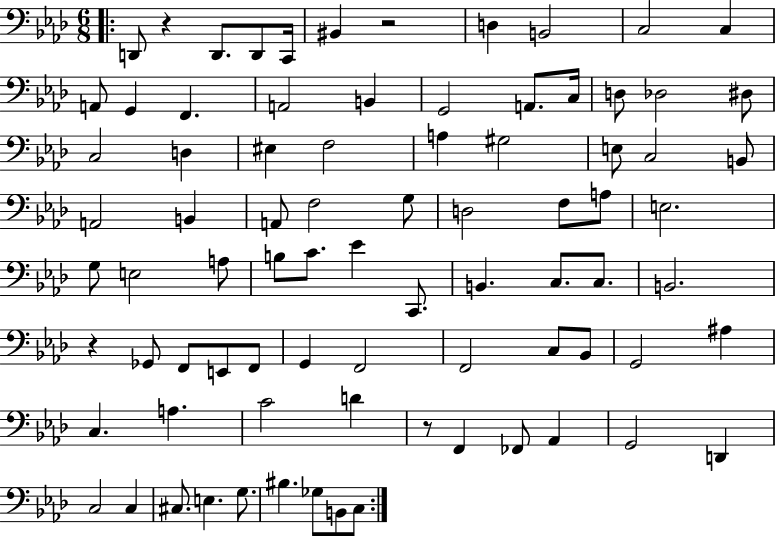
{
  \clef bass
  \numericTimeSignature
  \time 6/8
  \key aes \major
  \repeat volta 2 { \bar ".|:" d,8 r4 d,8. d,8 c,16 | bis,4 r2 | d4 b,2 | c2 c4 | \break a,8 g,4 f,4. | a,2 b,4 | g,2 a,8. c16 | d8 des2 dis8 | \break c2 d4 | eis4 f2 | a4 gis2 | e8 c2 b,8 | \break a,2 b,4 | a,8 f2 g8 | d2 f8 a8 | e2. | \break g8 e2 a8 | b8 c'8. ees'4 c,8. | b,4. c8. c8. | b,2. | \break r4 ges,8 f,8 e,8 f,8 | g,4 f,2 | f,2 c8 bes,8 | g,2 ais4 | \break c4. a4. | c'2 d'4 | r8 f,4 fes,8 aes,4 | g,2 d,4 | \break c2 c4 | cis8. e4. g8. | bis4. ges8 b,8 c8 | }
}